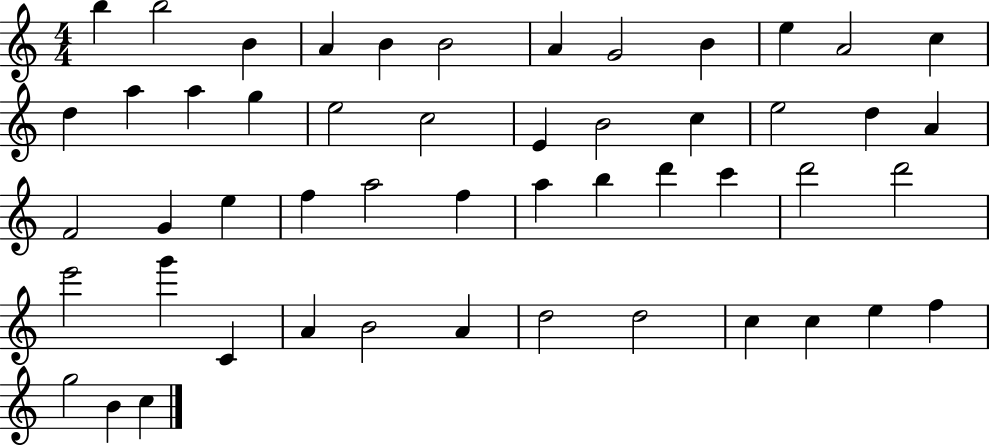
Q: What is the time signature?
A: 4/4